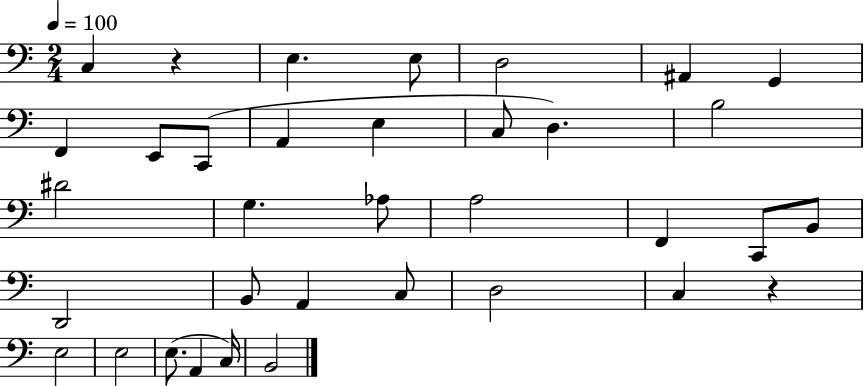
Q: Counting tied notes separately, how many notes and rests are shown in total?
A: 35